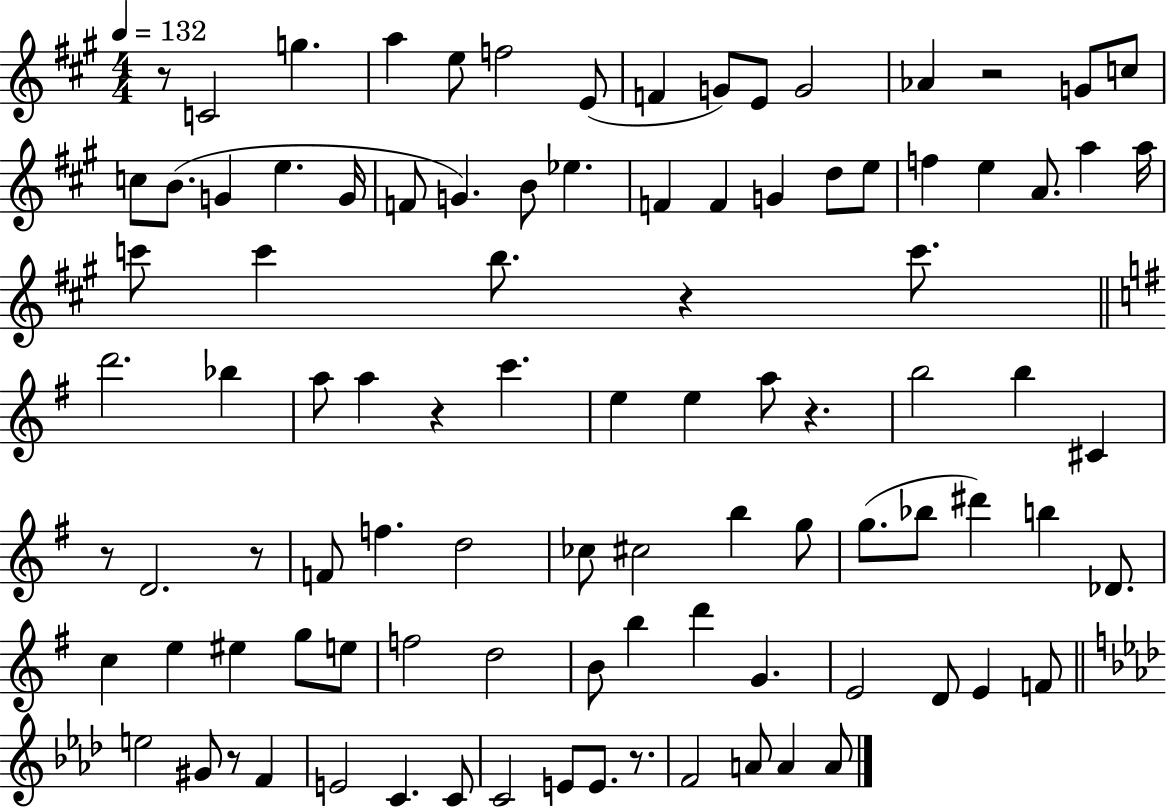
X:1
T:
M:4/4
L:1/8
Q:1/4=132
K:A
z =C4 =g3 | a2 e =f4 (E | =F2 =G) E =G4 | _A2 z4 =G =c |
=c (B3/2 =G2 e3 =G/2 | =F =G3) B _e3 | =F2 =F2 =G2 d e | =f2 e2 A3/2 a2 a/2 |
=c' =c'2 b3/2 z2 =c'3/2 ||
K:Em
d'6 _b2 | a a2 z2 c'3 | e2 e2 a z3 | b4 b2 ^C2 |
z D6 z | =F =f3 d4 | _c ^c4 b2 g | (g3/2 _b ^d'2) =b2 _D3/2 |
c2 e2 ^e2 g =e | =f4 d4 | B b2 d'2 G3 | E4 D E2 =F ||
K:Fm
=e4 ^G z F2 | =E4 C3 C | C4 =E =E3/2 z3/2 | F4 =A =A2 =A |]